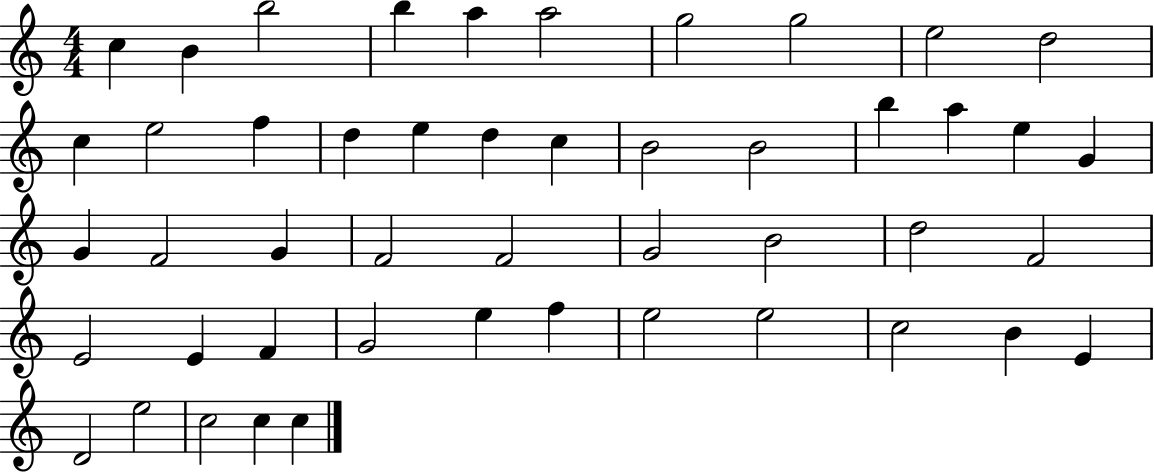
C5/q B4/q B5/h B5/q A5/q A5/h G5/h G5/h E5/h D5/h C5/q E5/h F5/q D5/q E5/q D5/q C5/q B4/h B4/h B5/q A5/q E5/q G4/q G4/q F4/h G4/q F4/h F4/h G4/h B4/h D5/h F4/h E4/h E4/q F4/q G4/h E5/q F5/q E5/h E5/h C5/h B4/q E4/q D4/h E5/h C5/h C5/q C5/q